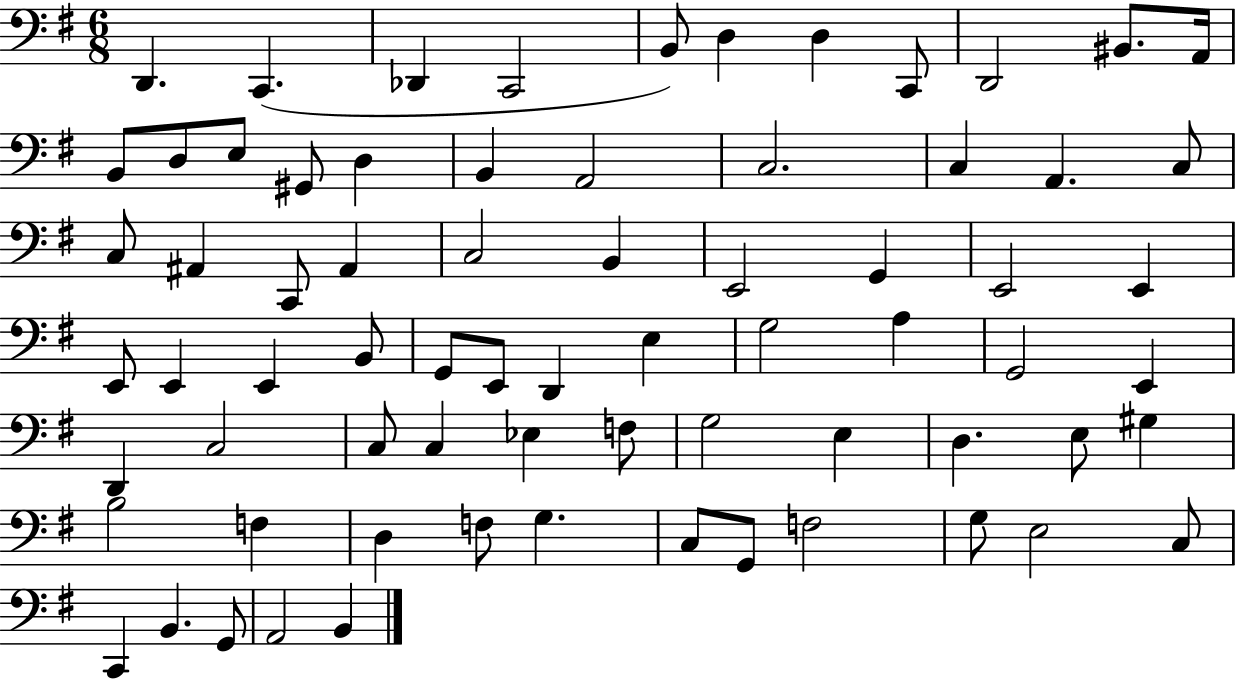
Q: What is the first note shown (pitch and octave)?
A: D2